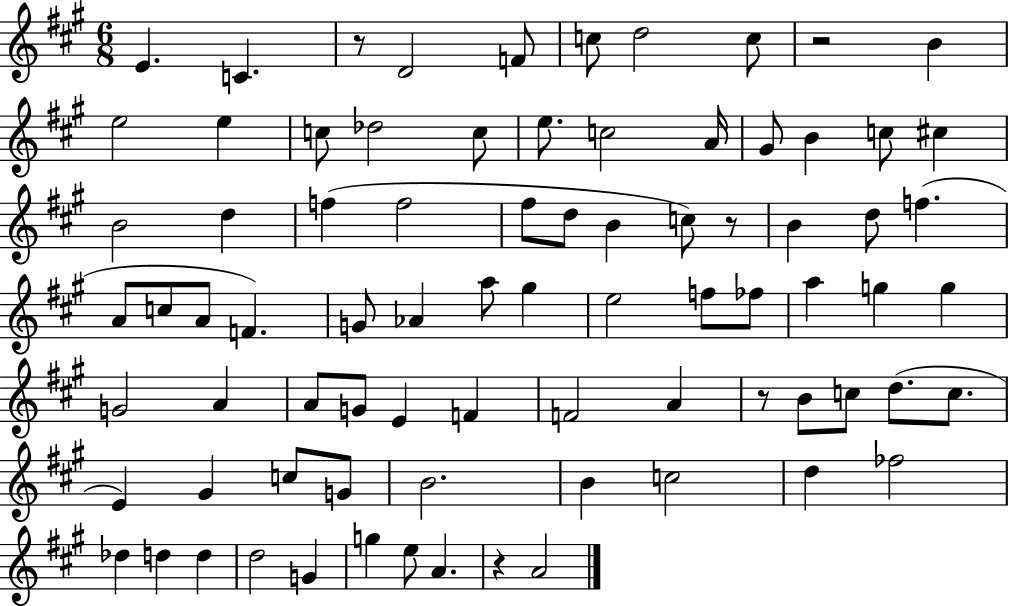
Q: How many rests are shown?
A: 5